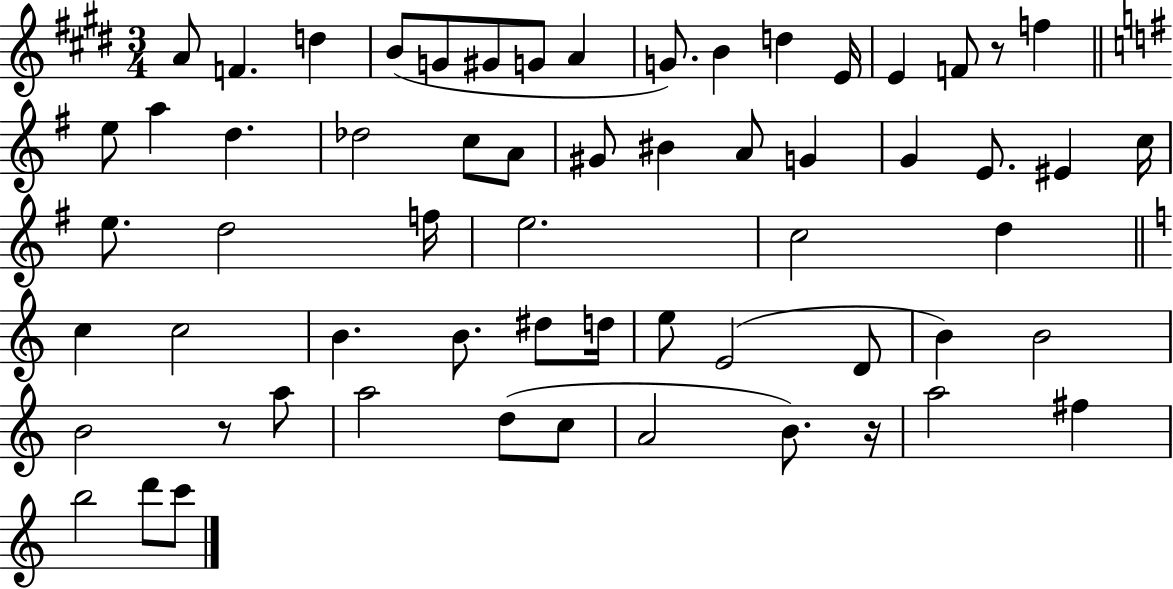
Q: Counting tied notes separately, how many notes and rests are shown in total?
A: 61